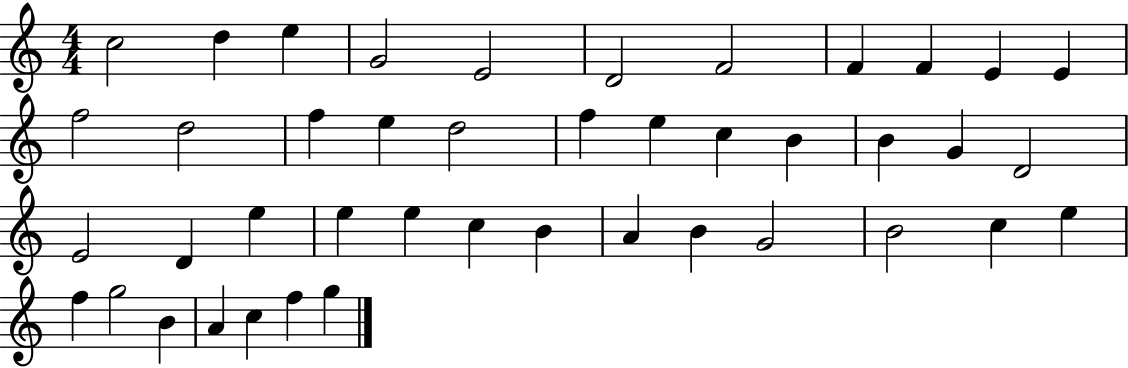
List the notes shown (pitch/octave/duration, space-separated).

C5/h D5/q E5/q G4/h E4/h D4/h F4/h F4/q F4/q E4/q E4/q F5/h D5/h F5/q E5/q D5/h F5/q E5/q C5/q B4/q B4/q G4/q D4/h E4/h D4/q E5/q E5/q E5/q C5/q B4/q A4/q B4/q G4/h B4/h C5/q E5/q F5/q G5/h B4/q A4/q C5/q F5/q G5/q